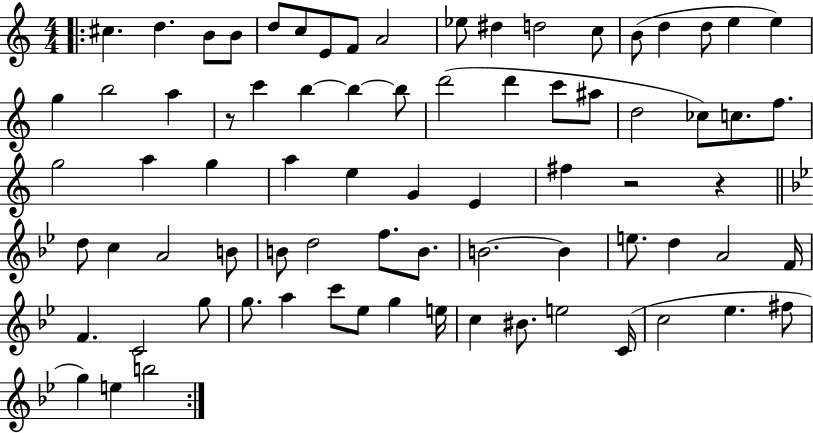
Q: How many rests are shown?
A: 3